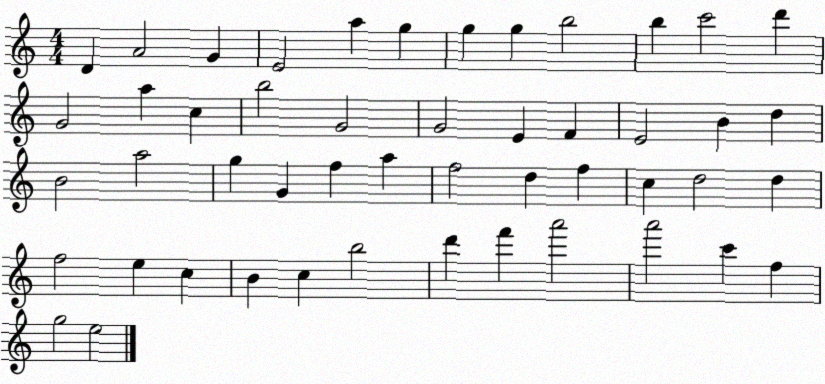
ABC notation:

X:1
T:
M:4/4
L:1/8
K:C
D2 A4 G2 | E4 a2 g2 | g2 g2 b4 | b2 c'4 d'2 |
G4 a2 c2 | b4 G4 | G4 E2 F2 | E4 B2 d2 |
B4 a4 | g2 G2 f2 a2 | f4 d2 f2 | c2 d4 d2 |
f4 e2 c2 | B2 c2 b4 | d'2 f'2 a'4 | a'4 c'2 f2 |
g4 e4 |]